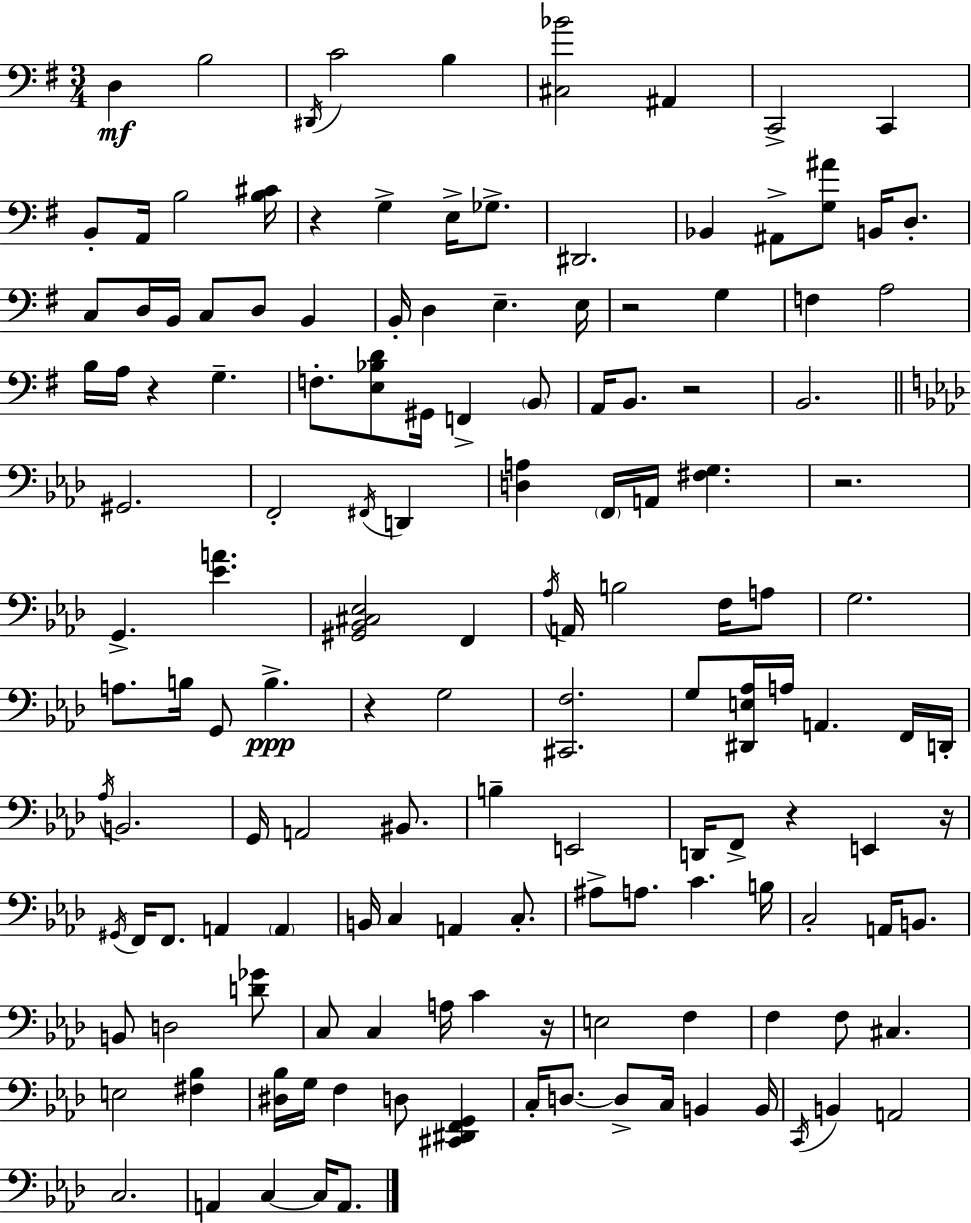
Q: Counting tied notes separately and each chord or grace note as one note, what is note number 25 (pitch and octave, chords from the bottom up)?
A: B2